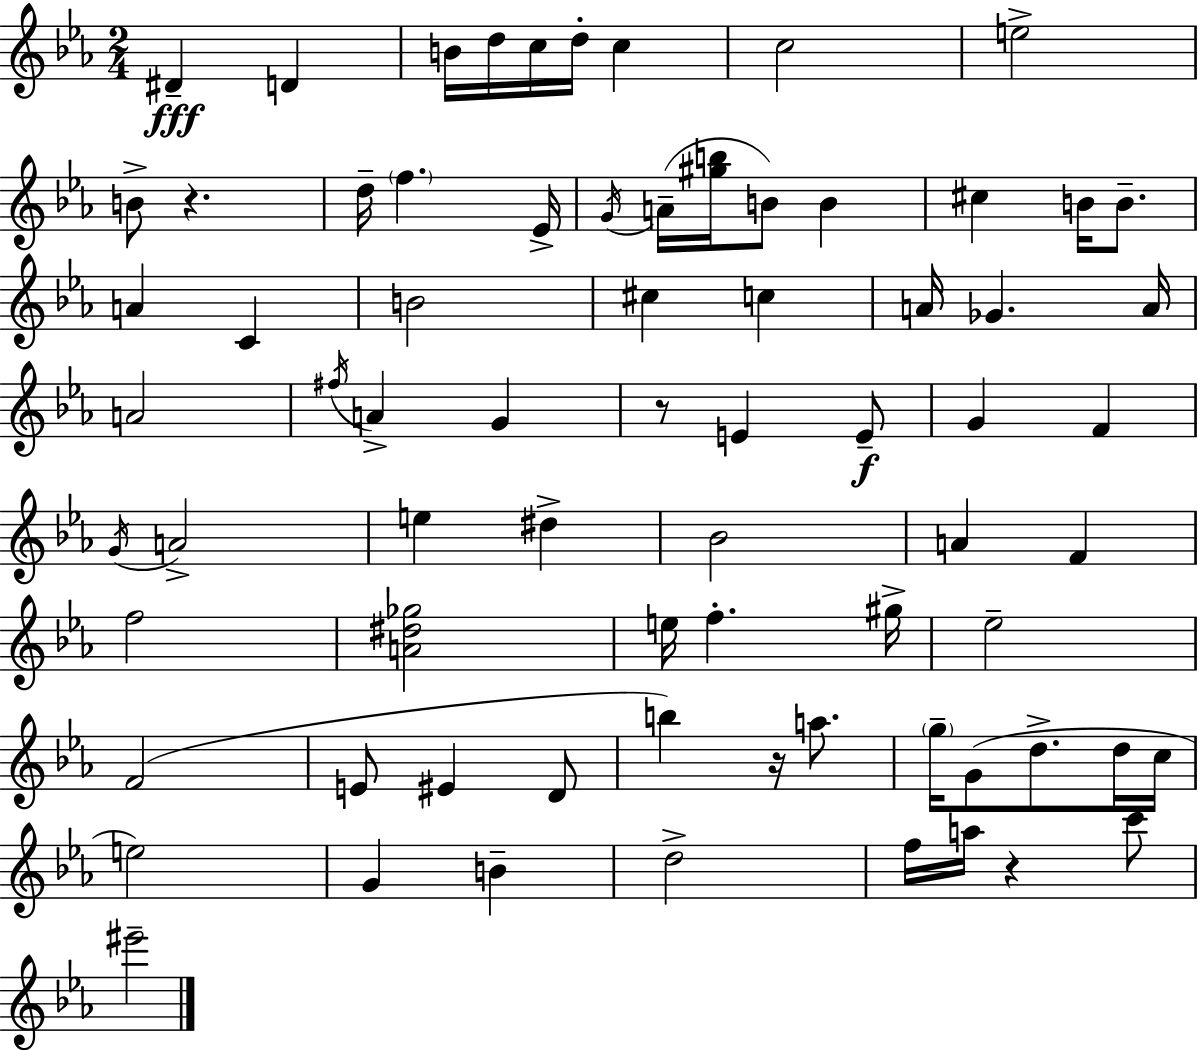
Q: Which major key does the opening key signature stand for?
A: Eb major